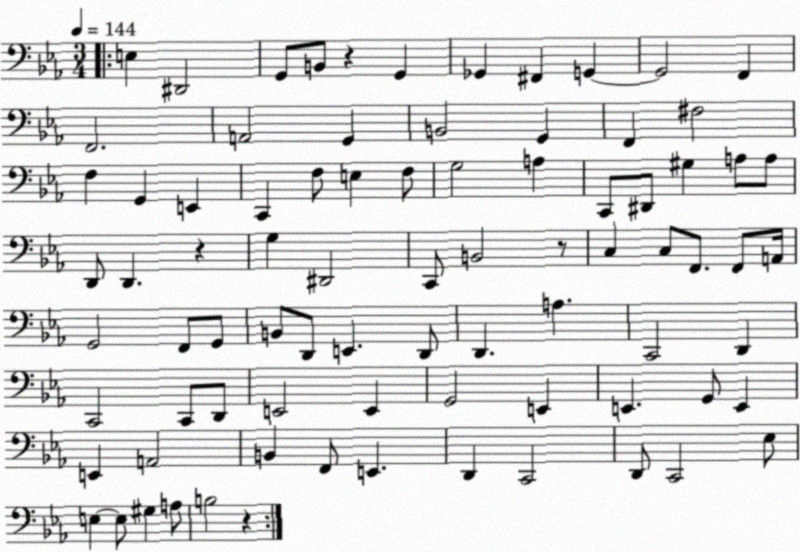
X:1
T:
M:3/4
L:1/8
Q:1/4=144
K:Eb clef=bass
|: =E,2 ^D,,4 | G,, =B,, z2 G,,2 | _G,,2 ^F,,2 =G,,2- | G,,4 F,,2 |
F,,6 | =A,,4 G,,2 | =B,,4 G,,2 | F,,2 ^F,4 |
F,2 G,,2 =E,,2 | C,,2 F, =E,2 F, | G,4 =A,2 | C,, ^D,, ^G,2 =A, =A, |
D,, D,,3 z2 | G,2 ^D,,4 | C,, =B,,4 z | C,2 C, F,,3/2 F,, =A,,/2 |
G,,4 F,, G,, | =B,, D,, =E,,3 D,, | D,,3 =A,3 | C,,4 D,,2 |
C,,4 C,, D,, | =E,,4 =E,,2 | G,,4 =E,,2 | =E,,3 G,, =E,,2 |
=E,,2 =A,,4 | =B,,2 F,, =E,,3 | D,,2 C,,4 | D,, C,,4 E, |
=E,2- =E, ^G,2 =A, | =B,4 z2 :|